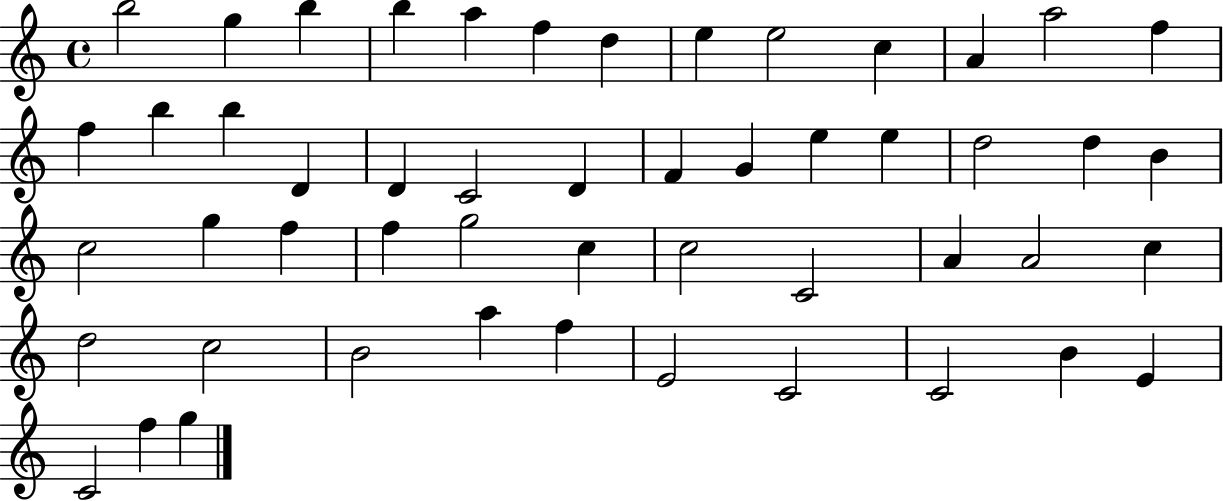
{
  \clef treble
  \time 4/4
  \defaultTimeSignature
  \key c \major
  b''2 g''4 b''4 | b''4 a''4 f''4 d''4 | e''4 e''2 c''4 | a'4 a''2 f''4 | \break f''4 b''4 b''4 d'4 | d'4 c'2 d'4 | f'4 g'4 e''4 e''4 | d''2 d''4 b'4 | \break c''2 g''4 f''4 | f''4 g''2 c''4 | c''2 c'2 | a'4 a'2 c''4 | \break d''2 c''2 | b'2 a''4 f''4 | e'2 c'2 | c'2 b'4 e'4 | \break c'2 f''4 g''4 | \bar "|."
}